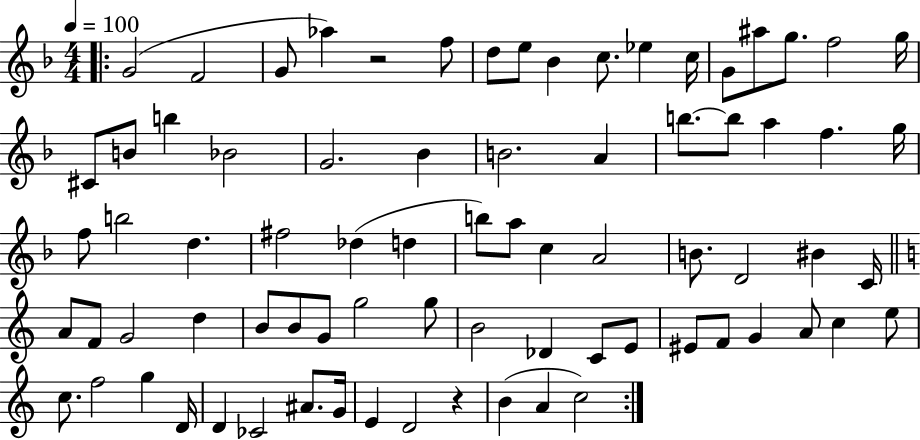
{
  \clef treble
  \numericTimeSignature
  \time 4/4
  \key f \major
  \tempo 4 = 100
  \repeat volta 2 { \bar ".|:" g'2( f'2 | g'8 aes''4) r2 f''8 | d''8 e''8 bes'4 c''8. ees''4 c''16 | g'8 ais''8 g''8. f''2 g''16 | \break cis'8 b'8 b''4 bes'2 | g'2. bes'4 | b'2. a'4 | b''8.~ b''8 a''4 f''4. g''16 | \break f''8 b''2 d''4. | fis''2 des''4( d''4 | b''8) a''8 c''4 a'2 | b'8. d'2 bis'4 c'16 | \break \bar "||" \break \key c \major a'8 f'8 g'2 d''4 | b'8 b'8 g'8 g''2 g''8 | b'2 des'4 c'8 e'8 | eis'8 f'8 g'4 a'8 c''4 e''8 | \break c''8. f''2 g''4 d'16 | d'4 ces'2 ais'8. g'16 | e'4 d'2 r4 | b'4( a'4 c''2) | \break }
}